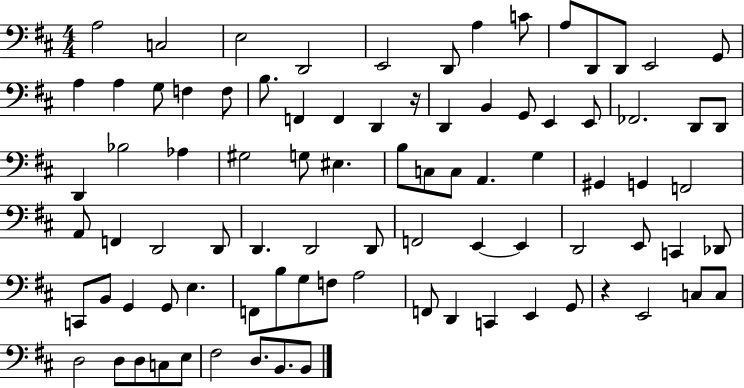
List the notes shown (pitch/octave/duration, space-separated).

A3/h C3/h E3/h D2/h E2/h D2/e A3/q C4/e A3/e D2/e D2/e E2/h G2/e A3/q A3/q G3/e F3/q F3/e B3/e. F2/q F2/q D2/q R/s D2/q B2/q G2/e E2/q E2/e Fb2/h. D2/e D2/e D2/q Bb3/h Ab3/q G#3/h G3/e E#3/q. B3/e C3/e C3/e A2/q. G3/q G#2/q G2/q F2/h A2/e F2/q D2/h D2/e D2/q. D2/h D2/e F2/h E2/q E2/q D2/h E2/e C2/q Db2/e C2/e B2/e G2/q G2/e E3/q. F2/e B3/e G3/e F3/e A3/h F2/e D2/q C2/q E2/q G2/e R/q E2/h C3/e C3/e D3/h D3/e D3/e C3/e E3/e F#3/h D3/e. B2/e. B2/e